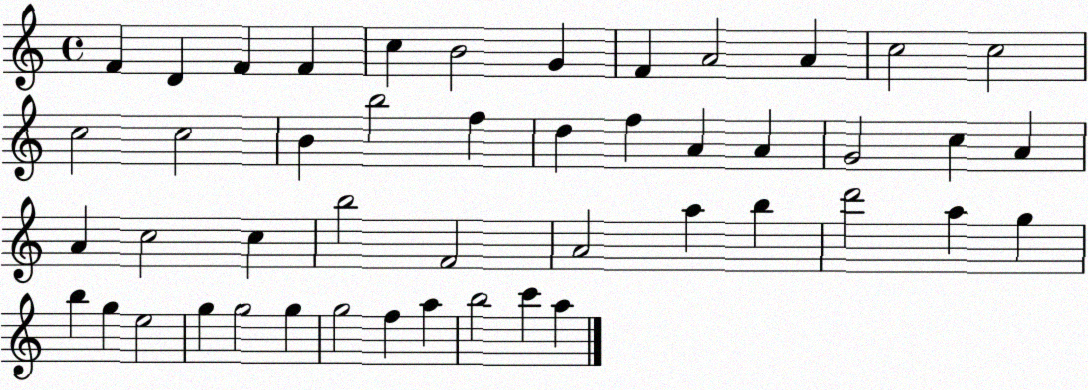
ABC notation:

X:1
T:
M:C
L:1/8
K:C
F2 D2 F2 F2 | c2 B4 G2 | F2 A4 A2 | c4 c4 |
c4 c4 | B2 b4 f2 | d2 f2 A2 A2 | G4 c2 A2 |
A2 c4 c2 | b4 F4 | A4 a2 b2 | d'4 a2 g2 |
b2 g2 e4 | g2 g4 g2 | g4 f2 a2 | b4 c'2 a2 |]